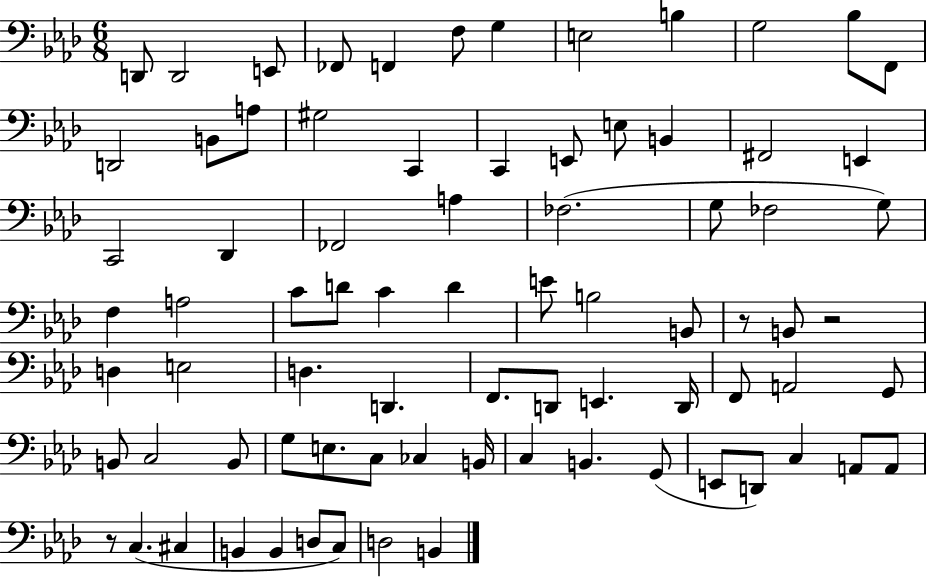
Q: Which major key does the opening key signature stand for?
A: Ab major